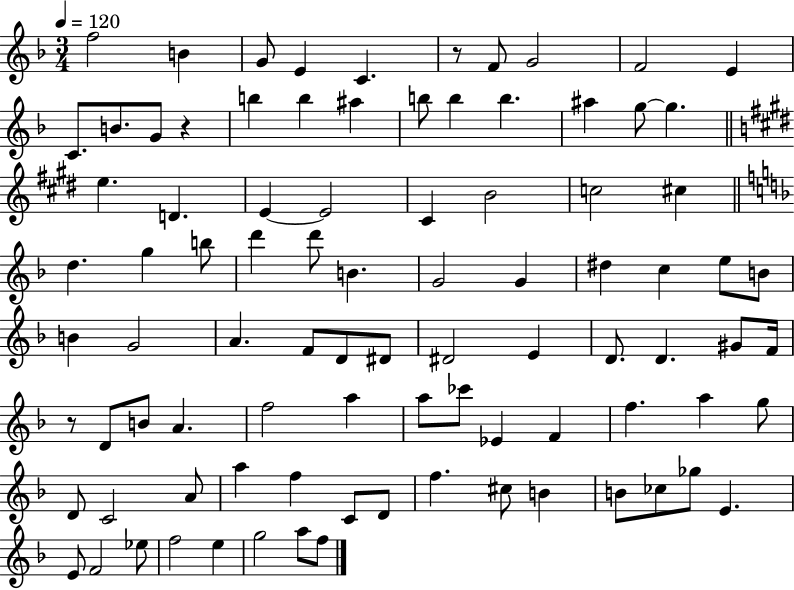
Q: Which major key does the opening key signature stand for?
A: F major